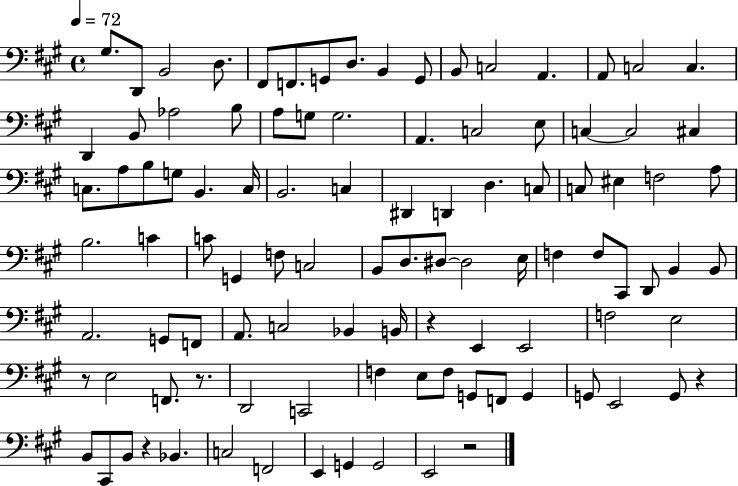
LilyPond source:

{
  \clef bass
  \time 4/4
  \defaultTimeSignature
  \key a \major
  \tempo 4 = 72
  gis8. d,8 b,2 d8. | fis,8 f,8. g,8 d8. b,4 g,8 | b,8 c2 a,4. | a,8 c2 c4. | \break d,4 b,8 aes2 b8 | a8 g8 g2. | a,4. c2 e8 | c4~ c2 cis4 | \break c8. a8 b8 g8 b,4. c16 | b,2. c4 | dis,4 d,4 d4. c8 | c8 eis4 f2 a8 | \break b2. c'4 | c'8 g,4 f8 c2 | b,8 d8. dis8~ dis2 e16 | f4 f8 cis,8 d,8 b,4 b,8 | \break a,2. g,8 f,8 | a,8. c2 bes,4 b,16 | r4 e,4 e,2 | f2 e2 | \break r8 e2 f,8. r8. | d,2 c,2 | f4 e8 f8 g,8 f,8 g,4 | g,8 e,2 g,8 r4 | \break b,8 cis,8 b,8 r4 bes,4. | c2 f,2 | e,4 g,4 g,2 | e,2 r2 | \break \bar "|."
}